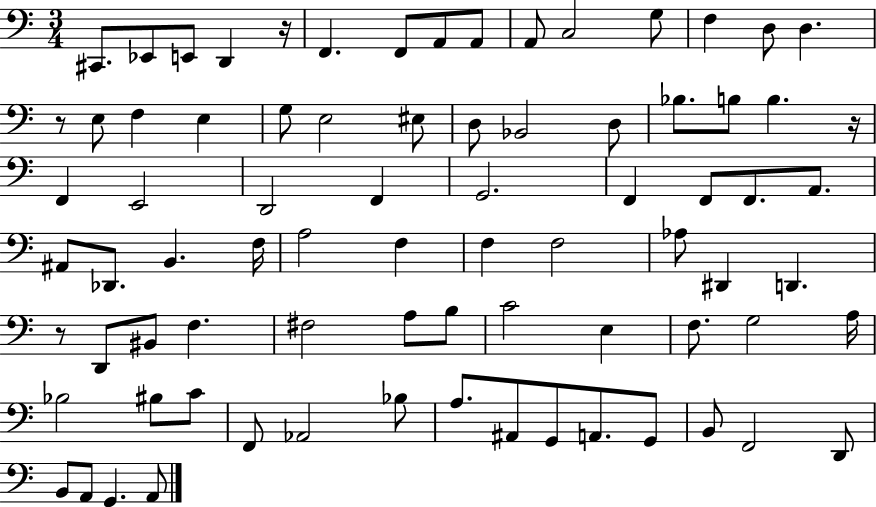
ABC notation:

X:1
T:
M:3/4
L:1/8
K:C clef=bass
^C,,3/2 _E,, =E,, D,,2 z/2 | F,,3 F,, A,, A,, | A,, C,4 G, | F,2 D, D,3 |
z E, F,2 E,2 | G, E,4 ^E, | D, _B,,4 D, | _B,3/2 =B, =B,3 z/2 |
F,,2 E,,4 | D,,4 F,,2 | G,,6 | F,,2 F,, F,,3/2 A,,3/2 |
^A,, _D,,3/2 B,,3 F,/2 | A,4 F,2 | F,2 F,4 | _A, ^D,,2 =D,,3 |
z D,, ^B,, F,3 | ^F,4 A, B, | C4 E,2 | F,3/2 G,4 A,/2 |
_B,4 ^B, C | F,, _A,,4 _B, | A,3/2 ^A,, G,, =A,,3/2 G,, | B,, F,,4 D,, |
B,, A,, G,,3 A,, |]